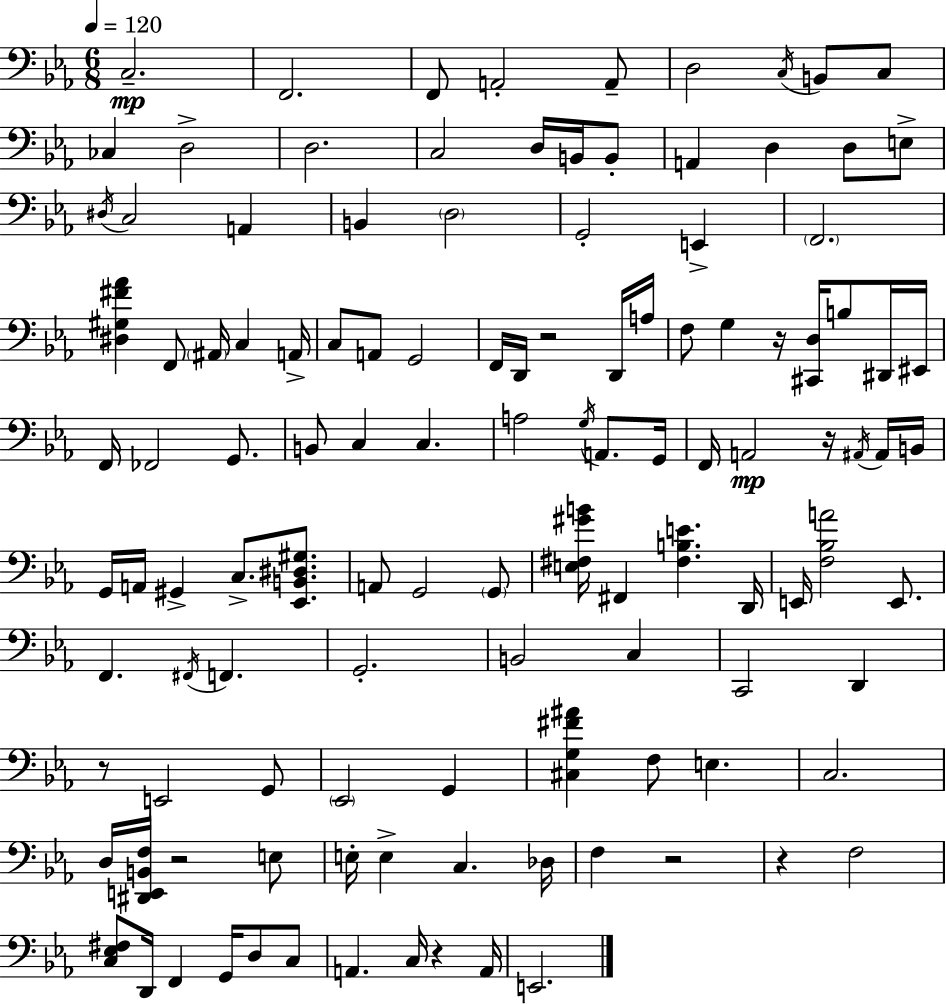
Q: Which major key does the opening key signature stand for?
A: Eb major